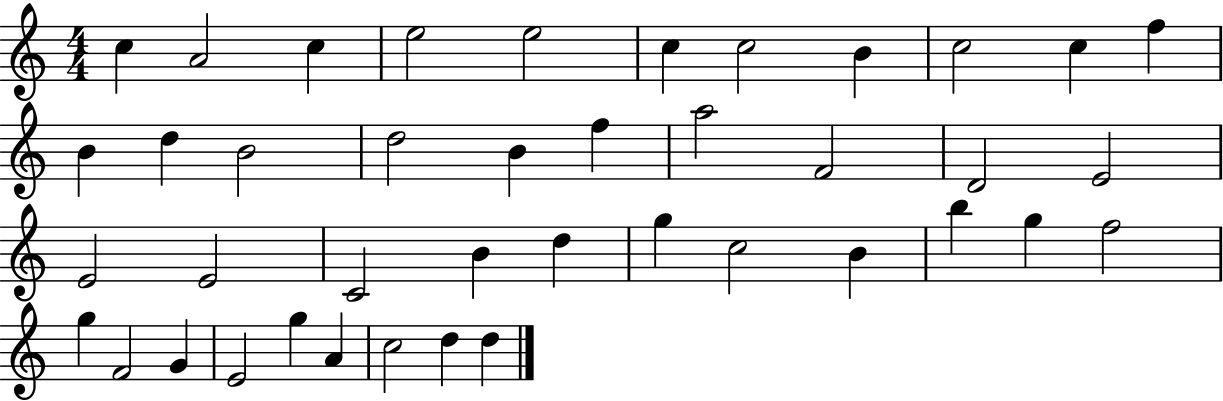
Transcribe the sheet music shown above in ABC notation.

X:1
T:
M:4/4
L:1/8
K:C
c2 A4 c2 | e4 e4 | c2 c4 B2 | c4 c2 f2 |
B2 d2 B4 | d4 B2 f2 | a4 F4 | D4 E4 |
E4 E4 | C4 B2 d2 | g2 c4 B2 | b2 g2 f4 |
g2 F4 G2 | E4 g2 A2 | c4 d2 d2 |]